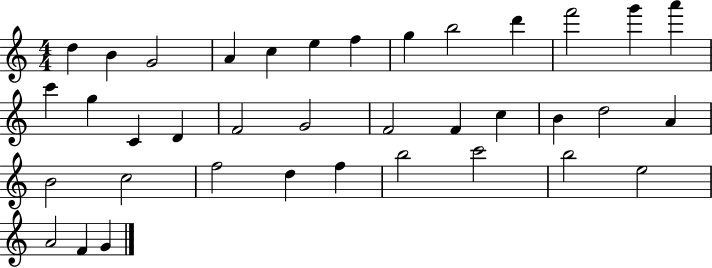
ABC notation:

X:1
T:
M:4/4
L:1/8
K:C
d2 B2 G4 | A2 c2 e2 f2 | g2 b4 d'2 | f'4 g'2 a'2 |
c'2 g2 C2 D2 | F4 G4 | F4 F2 c2 | B2 d4 A2 |
B4 c4 | f4 d2 f2 | b4 c'4 | b4 e4 |
A4 F2 G2 |]